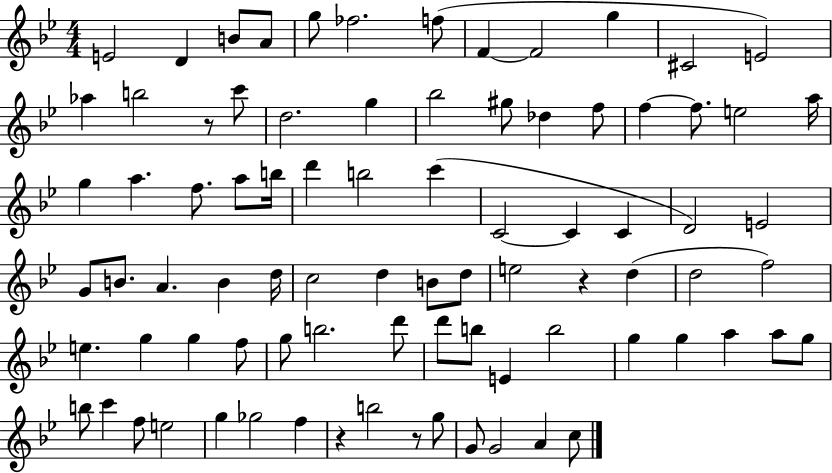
X:1
T:
M:4/4
L:1/8
K:Bb
=E4 D2 =B A | g _f6 (=f | F2- F4 g2 | ^C4 =E4) |
_a2 =b4 z c' | d6 g2 | b4 ^g _d2 f | f2- f3/2 =e4 a/2 |
g2 a3 f3/2 a =b/2 | d'2 =b4 (c'2 | C4- C2 C2 | D4) =E4 |
G =B3/2 A3 =B2 d/2 | c4 d2 =B d | =e4 z2 (d2 | d4 f4) |
=e3 g2 g2 f | g =b6 d' | d' =b =E2 =b4 | g2 g2 a2 a g |
=b c'2 f =e4 | g2 _g4 f2 | z2 =b4 z g | G G4 A2 c |]